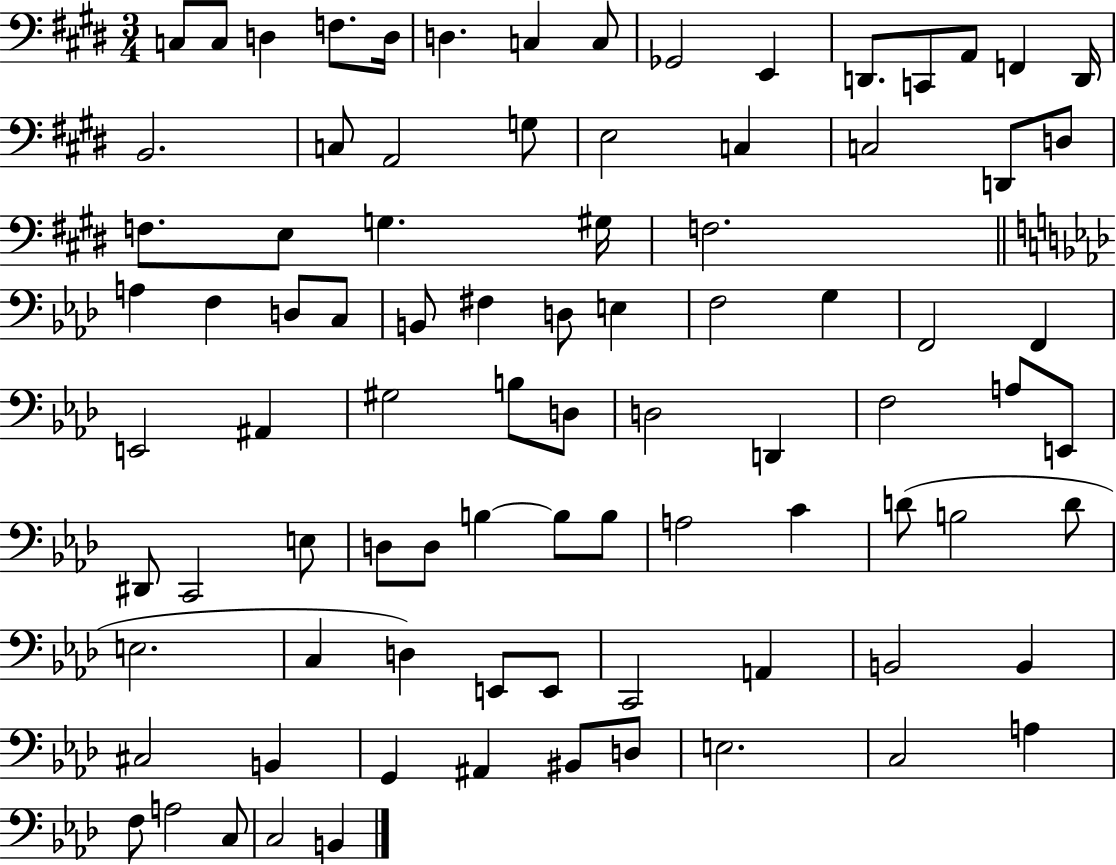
C3/e C3/e D3/q F3/e. D3/s D3/q. C3/q C3/e Gb2/h E2/q D2/e. C2/e A2/e F2/q D2/s B2/h. C3/e A2/h G3/e E3/h C3/q C3/h D2/e D3/e F3/e. E3/e G3/q. G#3/s F3/h. A3/q F3/q D3/e C3/e B2/e F#3/q D3/e E3/q F3/h G3/q F2/h F2/q E2/h A#2/q G#3/h B3/e D3/e D3/h D2/q F3/h A3/e E2/e D#2/e C2/h E3/e D3/e D3/e B3/q B3/e B3/e A3/h C4/q D4/e B3/h D4/e E3/h. C3/q D3/q E2/e E2/e C2/h A2/q B2/h B2/q C#3/h B2/q G2/q A#2/q B#2/e D3/e E3/h. C3/h A3/q F3/e A3/h C3/e C3/h B2/q